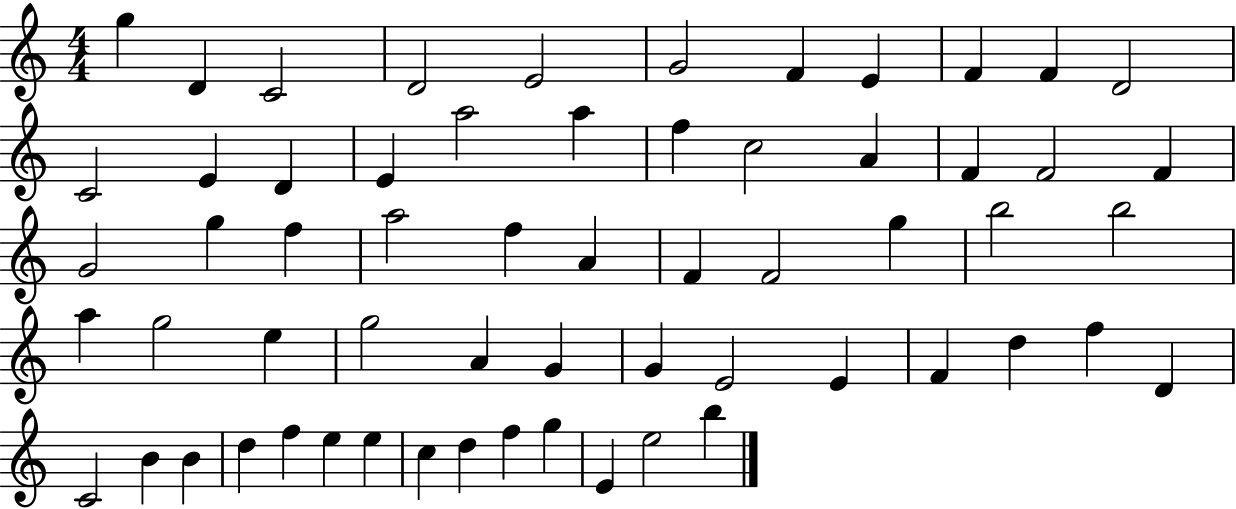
X:1
T:
M:4/4
L:1/8
K:C
g2 D2 C4 | D4 E4 | G4 F2 E2 | F2 F2 D4 |
C4 E2 D2 | E2 a4 a2 | f2 c4 A2 | F2 F4 F2 |
G4 g2 f2 | a4 f2 A2 | F2 F4 g2 | b4 b4 |
a2 g4 e2 | g4 A2 G2 | G2 E4 E2 | F2 d2 f2 D2 |
C4 B2 B2 | d2 f2 e2 e2 | c2 d2 f2 g2 | E2 e4 b2 |]